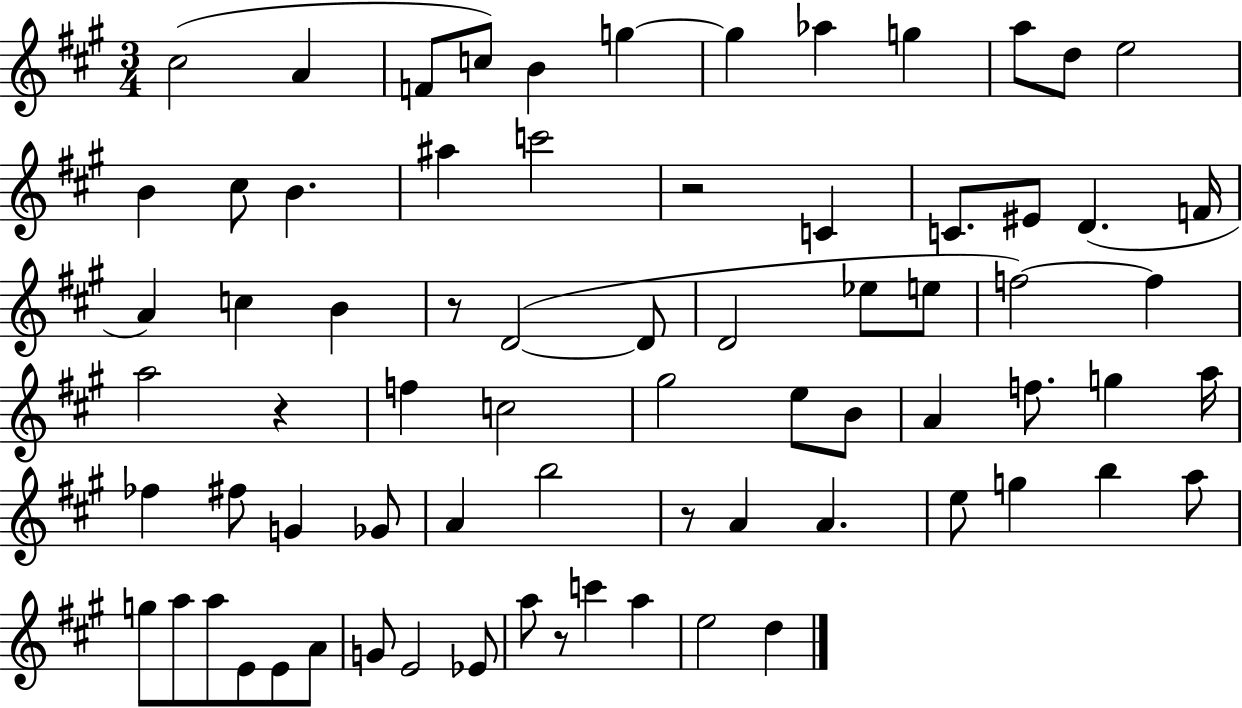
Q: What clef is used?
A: treble